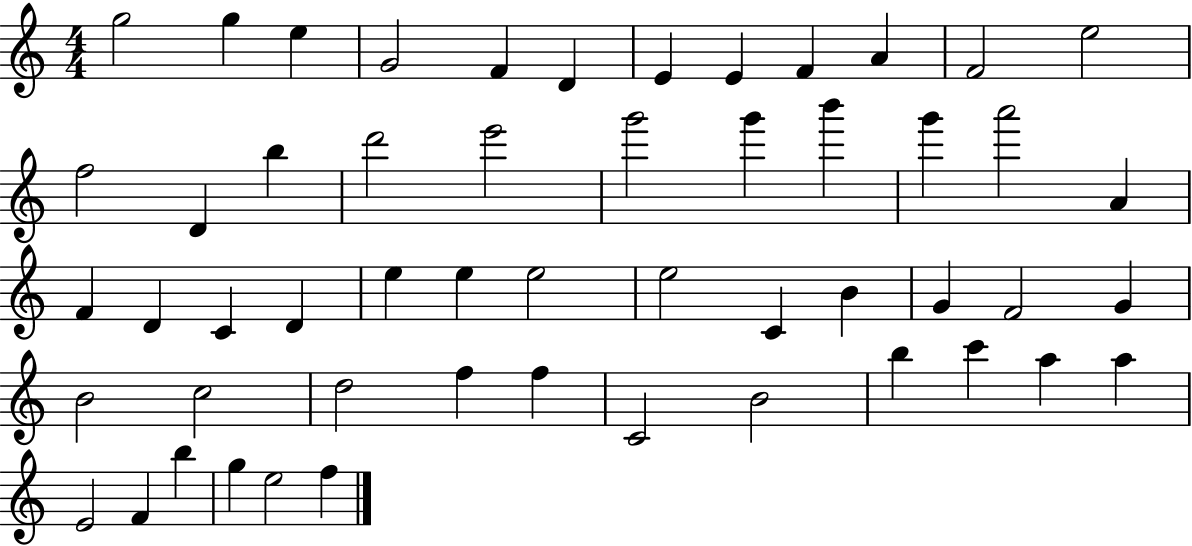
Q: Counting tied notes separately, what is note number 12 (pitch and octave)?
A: E5